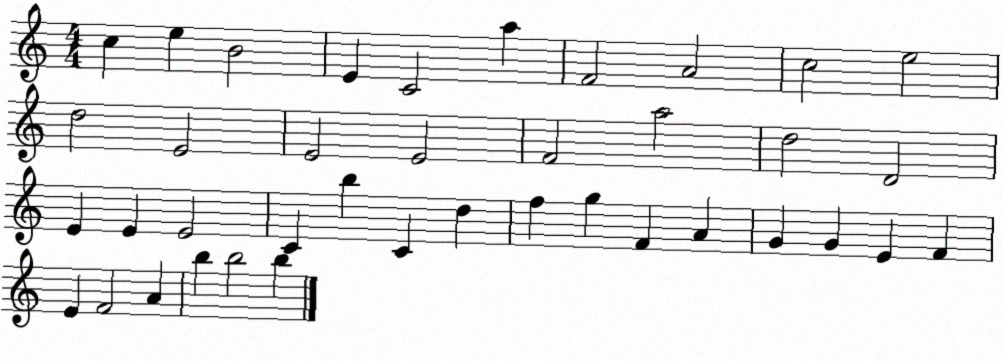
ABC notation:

X:1
T:
M:4/4
L:1/8
K:C
c2 e2 B4 | E2 C4 a2 | F4 A4 | c4 e4 |
d4 E4 | E4 E4 | F4 a4 | d4 D4 |
E2 E2 E4 | C2 b2 C2 d2 | f2 g2 F2 A2 | G2 G2 E2 F2 |
E2 F4 A2 | b2 b4 b2 |]